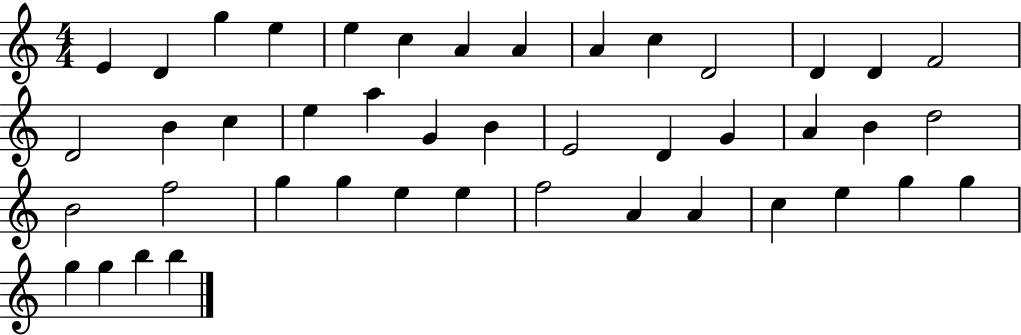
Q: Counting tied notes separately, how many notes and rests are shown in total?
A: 44